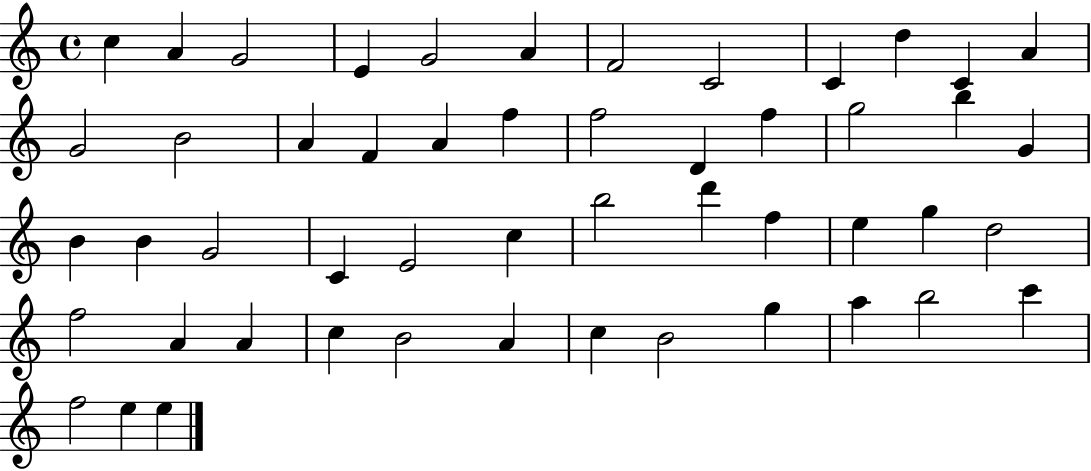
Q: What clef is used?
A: treble